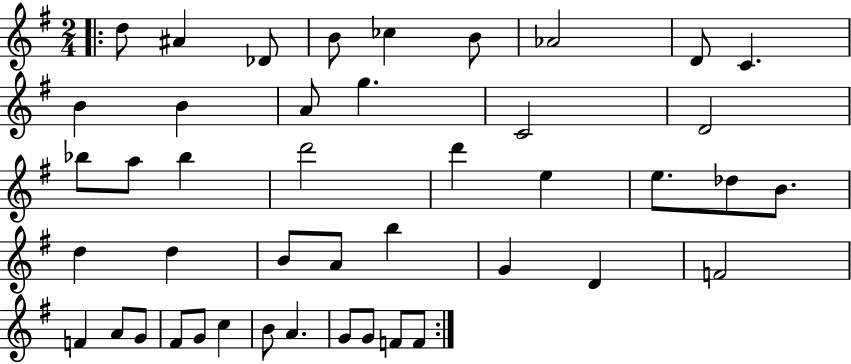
X:1
T:
M:2/4
L:1/8
K:G
|: d ^A2 _D | B _c2 B | _A4 | D C3 |
B2 B2 | A g3 | C4 | D4 |
_b a _b2 | d'4 | d'2 e2 | e3/2 _d B3/2 |
d2 d2 | B A b2 | G2 D2 | =F4 |
=F2 A G | F G c2 | B A3 | G G =F =F :|